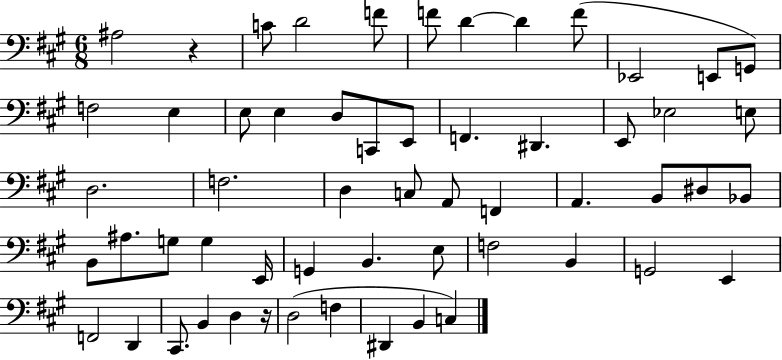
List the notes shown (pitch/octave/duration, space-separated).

A#3/h R/q C4/e D4/h F4/e F4/e D4/q D4/q F4/e Eb2/h E2/e G2/e F3/h E3/q E3/e E3/q D3/e C2/e E2/e F2/q. D#2/q. E2/e Eb3/h E3/e D3/h. F3/h. D3/q C3/e A2/e F2/q A2/q. B2/e D#3/e Bb2/e B2/e A#3/e. G3/e G3/q E2/s G2/q B2/q. E3/e F3/h B2/q G2/h E2/q F2/h D2/q C#2/e. B2/q D3/q R/s D3/h F3/q D#2/q B2/q C3/q